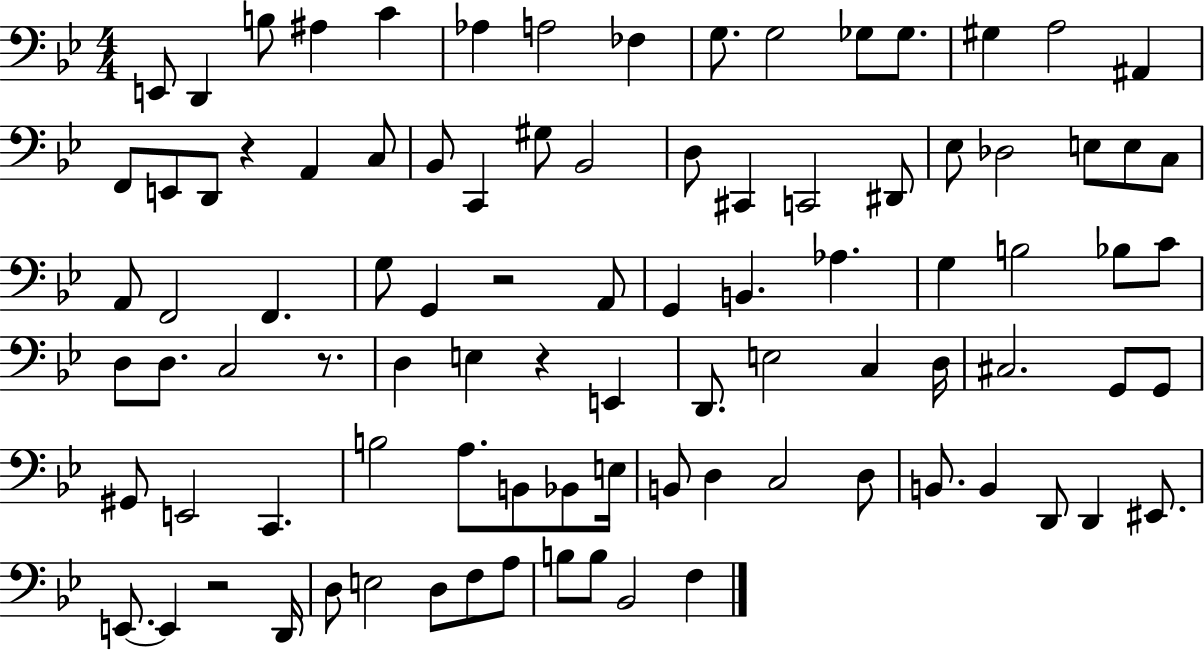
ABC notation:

X:1
T:
M:4/4
L:1/8
K:Bb clef=bass
=E,, D,,2 =B, ^A,2 C2 | _A,2 =A,4 _F,2 | G,3/2 G,4 _G, _G,3/2 | ^G,2 A,4 ^A,,2 |
F,, =E,, D,, z2 A,,2 C, | B,, C,,2 ^G, B,,4 | D, ^C,,2 =C,,4 ^D,, | E, _D,4 =E, =E, C, |
A,, F,,4 F,,3 | G, G,,2 z4 A,, | G,,2 =B,,3 _A,3 | G,2 =B,4 _B, C |
D, D,3/2 C,4 z3/2 | D,2 =E,2 z2 =E,,2 | D,,3/2 =E,4 C,2 D,/2 | ^C,6 G,, G,, |
^G,, =E,,4 C,,3 | =B,4 A,3/2 =B,, _B,, =E,/2 | =B,, D,2 C,4 D, | =B,,3/2 =B,,2 D,, D,,2 ^E,,3/2 |
=E,,3/2- =E,,2 z4 D,,/2 | D, =E,4 D, F, A, | =B, =B, _B,,4 F,2 |]